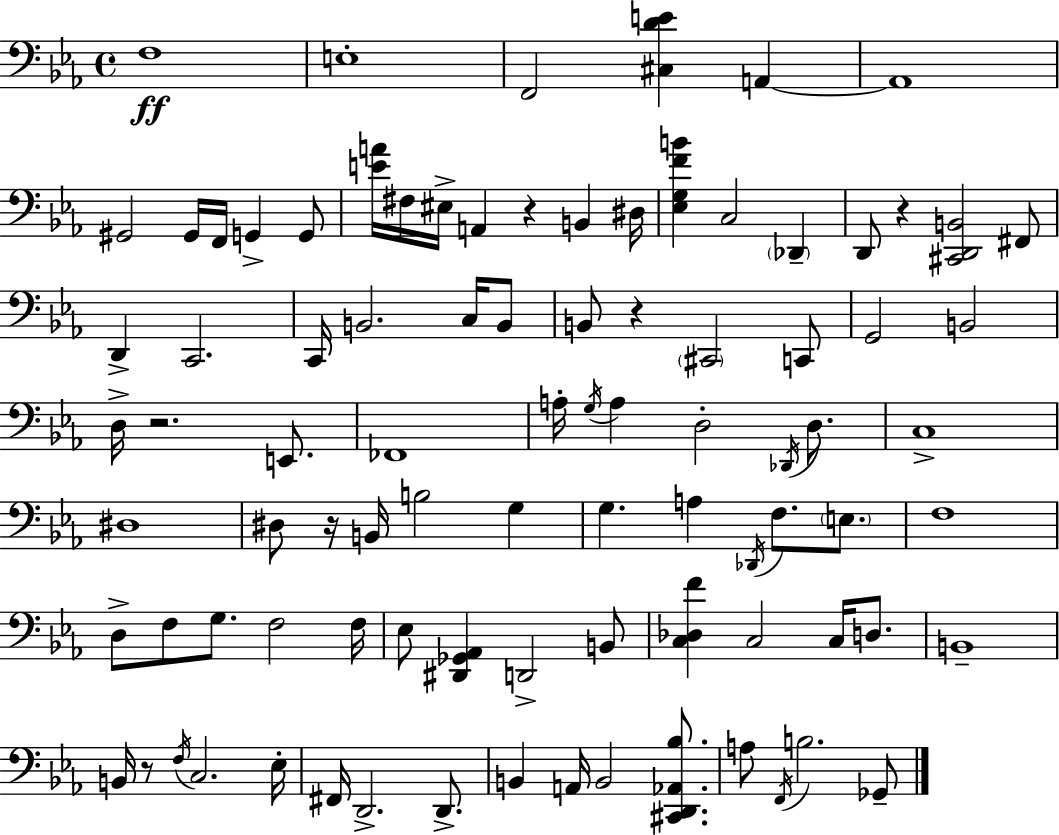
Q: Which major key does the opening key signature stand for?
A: Eb major